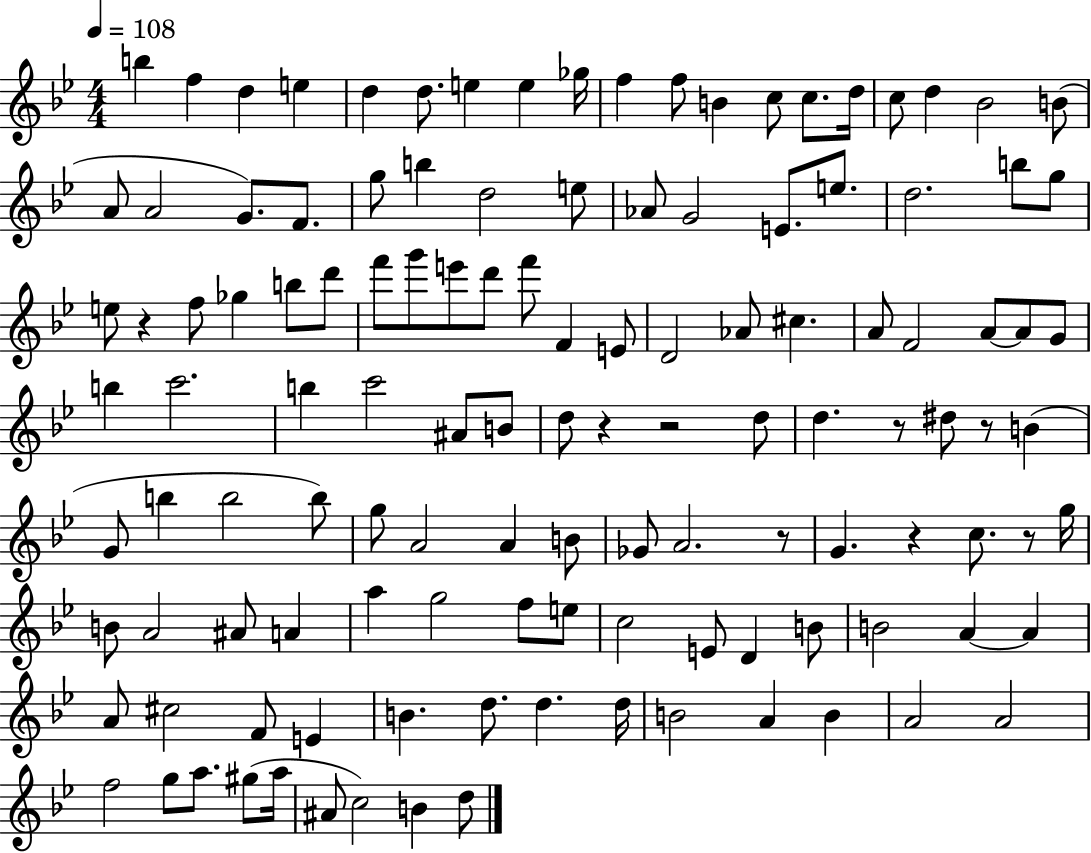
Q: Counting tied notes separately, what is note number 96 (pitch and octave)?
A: F4